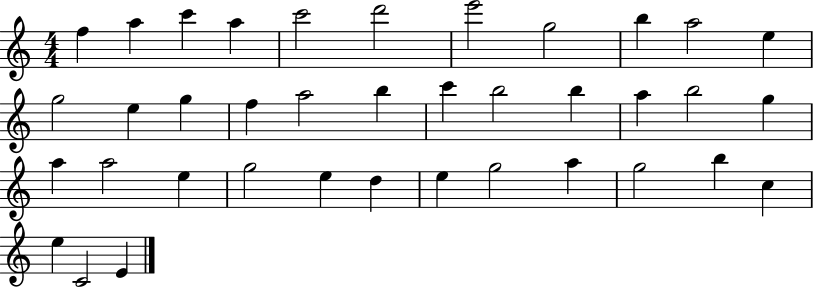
{
  \clef treble
  \numericTimeSignature
  \time 4/4
  \key c \major
  f''4 a''4 c'''4 a''4 | c'''2 d'''2 | e'''2 g''2 | b''4 a''2 e''4 | \break g''2 e''4 g''4 | f''4 a''2 b''4 | c'''4 b''2 b''4 | a''4 b''2 g''4 | \break a''4 a''2 e''4 | g''2 e''4 d''4 | e''4 g''2 a''4 | g''2 b''4 c''4 | \break e''4 c'2 e'4 | \bar "|."
}